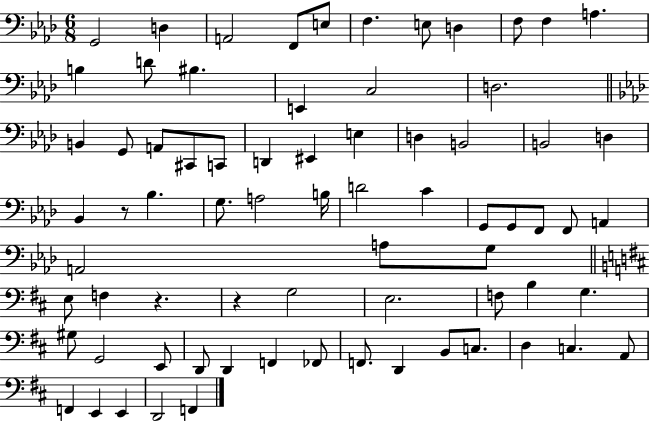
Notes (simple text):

G2/h D3/q A2/h F2/e E3/e F3/q. E3/e D3/q F3/e F3/q A3/q. B3/q D4/e B#3/q. E2/q C3/h D3/h. B2/q G2/e A2/e C#2/e C2/e D2/q E#2/q E3/q D3/q B2/h B2/h D3/q Bb2/q R/e Bb3/q. G3/e. A3/h B3/s D4/h C4/q G2/e G2/e F2/e F2/e A2/q A2/h A3/e G3/e E3/e F3/q R/q. R/q G3/h E3/h. F3/e B3/q G3/q. G#3/e G2/h E2/e D2/e D2/q F2/q Fb2/e F2/e. D2/q B2/e C3/e. D3/q C3/q. A2/e F2/q E2/q E2/q D2/h F2/q